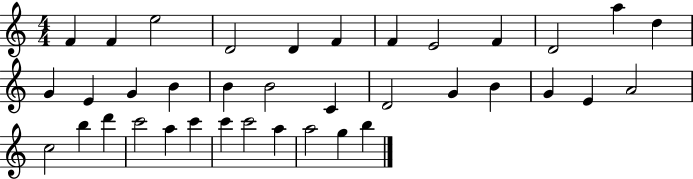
{
  \clef treble
  \numericTimeSignature
  \time 4/4
  \key c \major
  f'4 f'4 e''2 | d'2 d'4 f'4 | f'4 e'2 f'4 | d'2 a''4 d''4 | \break g'4 e'4 g'4 b'4 | b'4 b'2 c'4 | d'2 g'4 b'4 | g'4 e'4 a'2 | \break c''2 b''4 d'''4 | c'''2 a''4 c'''4 | c'''4 c'''2 a''4 | a''2 g''4 b''4 | \break \bar "|."
}